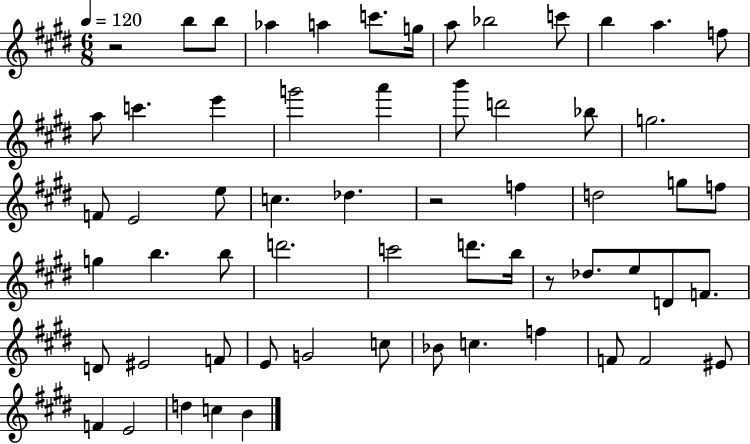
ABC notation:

X:1
T:
M:6/8
L:1/8
Q:1/4=120
K:E
z4 b b | _a2 =a2 =c'3/2 =g/2 | a _b4 =c' | b2 a3 =f |
a =c'3 e'2 | =g'4 a'2 | b' =d'4 _b | =g6 |
=F E4 e | =c3 _d3 | z4 =f2 | =d4 =g =f |
=g2 b3 b | =d'6 | =c'4 =d'3/2 b/2 | z _d3/2 e =D =F3/2 |
=D ^E4 =F | E =G4 =c | _B =c3 =f2 | =F =F4 ^E |
=F2 E4 | =d2 =c2 B2 |]